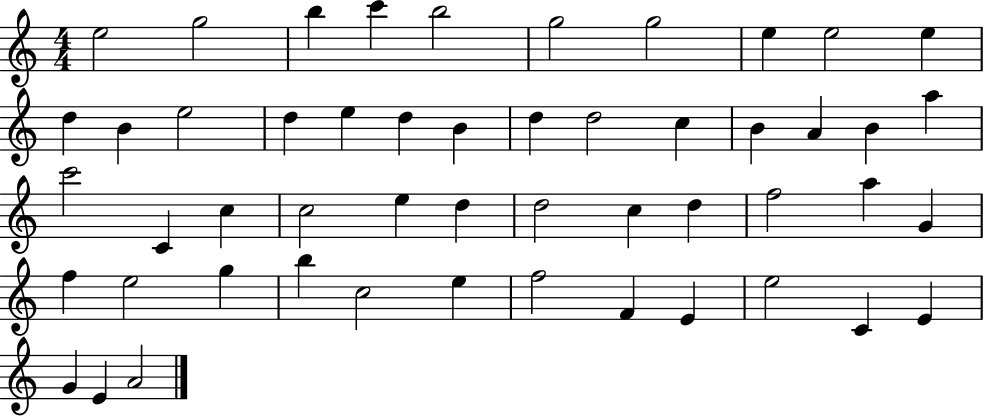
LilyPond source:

{
  \clef treble
  \numericTimeSignature
  \time 4/4
  \key c \major
  e''2 g''2 | b''4 c'''4 b''2 | g''2 g''2 | e''4 e''2 e''4 | \break d''4 b'4 e''2 | d''4 e''4 d''4 b'4 | d''4 d''2 c''4 | b'4 a'4 b'4 a''4 | \break c'''2 c'4 c''4 | c''2 e''4 d''4 | d''2 c''4 d''4 | f''2 a''4 g'4 | \break f''4 e''2 g''4 | b''4 c''2 e''4 | f''2 f'4 e'4 | e''2 c'4 e'4 | \break g'4 e'4 a'2 | \bar "|."
}